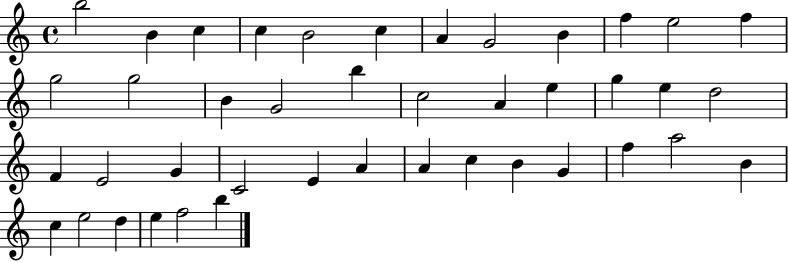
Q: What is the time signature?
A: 4/4